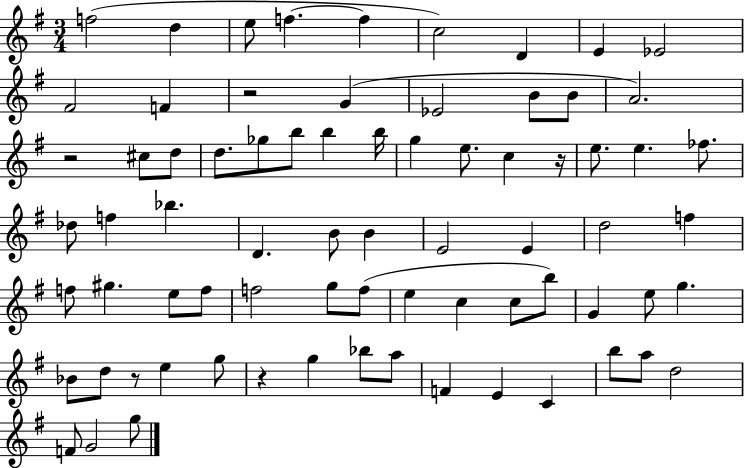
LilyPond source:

{
  \clef treble
  \numericTimeSignature
  \time 3/4
  \key g \major
  f''2( d''4 | e''8 f''4.~ f''4 | c''2) d'4 | e'4 ees'2 | \break fis'2 f'4 | r2 g'4( | ees'2 b'8 b'8 | a'2.) | \break r2 cis''8 d''8 | d''8. ges''8 b''8 b''4 b''16 | g''4 e''8. c''4 r16 | e''8. e''4. fes''8. | \break des''8 f''4 bes''4. | d'4. b'8 b'4 | e'2 e'4 | d''2 f''4 | \break f''8 gis''4. e''8 f''8 | f''2 g''8 f''8( | e''4 c''4 c''8 b''8) | g'4 e''8 g''4. | \break bes'8 d''8 r8 e''4 g''8 | r4 g''4 bes''8 a''8 | f'4 e'4 c'4 | b''8 a''8 d''2 | \break f'8 g'2 g''8 | \bar "|."
}